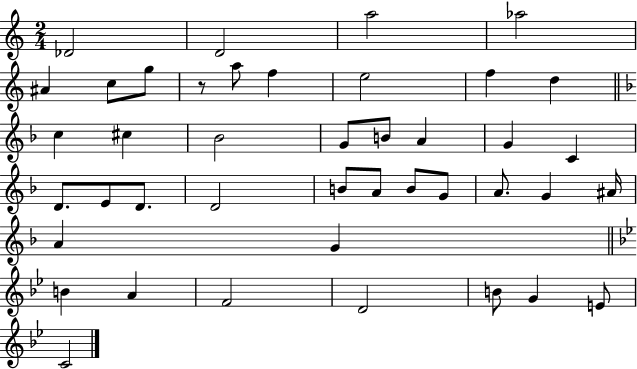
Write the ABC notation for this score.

X:1
T:
M:2/4
L:1/8
K:C
_D4 | D4 | a4 | _a4 |
^A2 c g | z a f2 | e4 | f2 d2 ||
K:F
c2 ^c2 | B4 | G =B A2 | G2 C2 |
D3/2 E D3/2 | D4 | =B A =B G | A3/2 G2 ^A/2 |
A2 G2 ||
K:Bb
=B2 A2 | F4 | D4 | =B G2 =E |
C4 |]